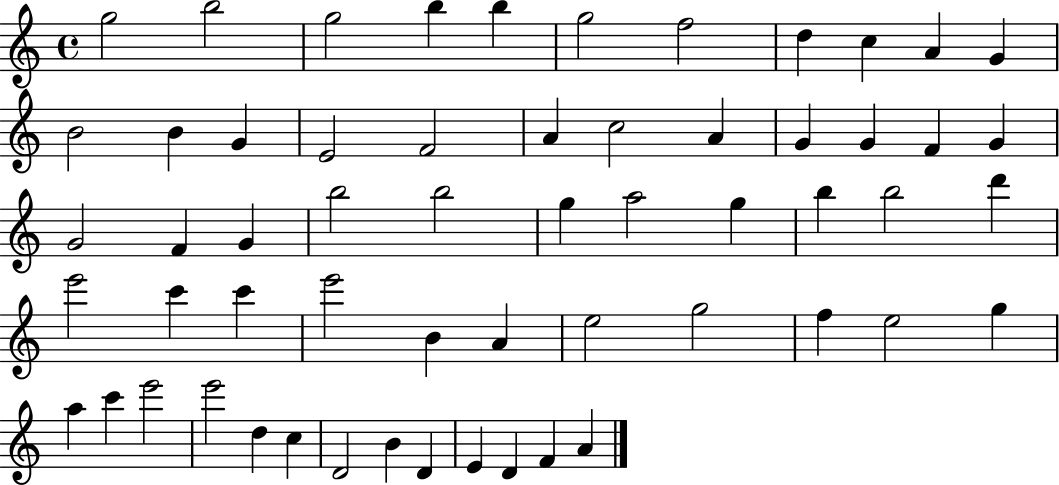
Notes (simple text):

G5/h B5/h G5/h B5/q B5/q G5/h F5/h D5/q C5/q A4/q G4/q B4/h B4/q G4/q E4/h F4/h A4/q C5/h A4/q G4/q G4/q F4/q G4/q G4/h F4/q G4/q B5/h B5/h G5/q A5/h G5/q B5/q B5/h D6/q E6/h C6/q C6/q E6/h B4/q A4/q E5/h G5/h F5/q E5/h G5/q A5/q C6/q E6/h E6/h D5/q C5/q D4/h B4/q D4/q E4/q D4/q F4/q A4/q